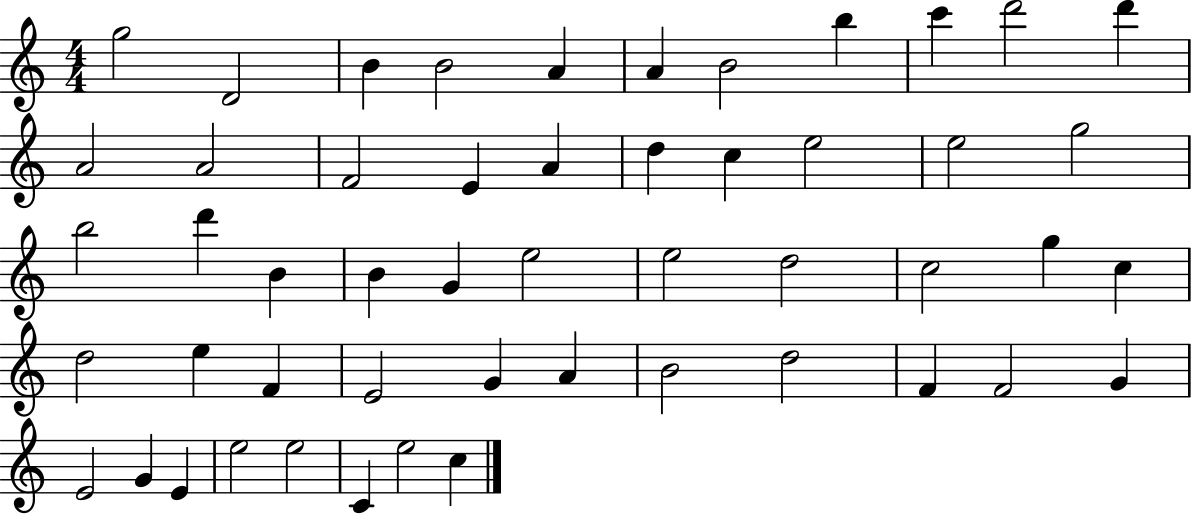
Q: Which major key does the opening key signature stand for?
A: C major